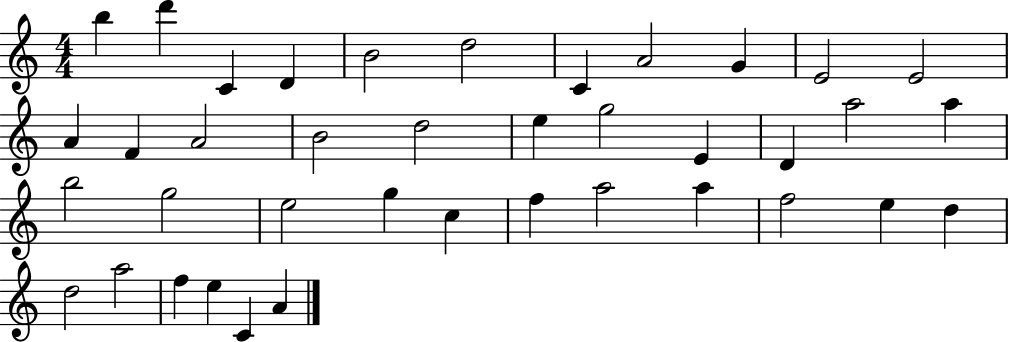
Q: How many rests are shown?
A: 0